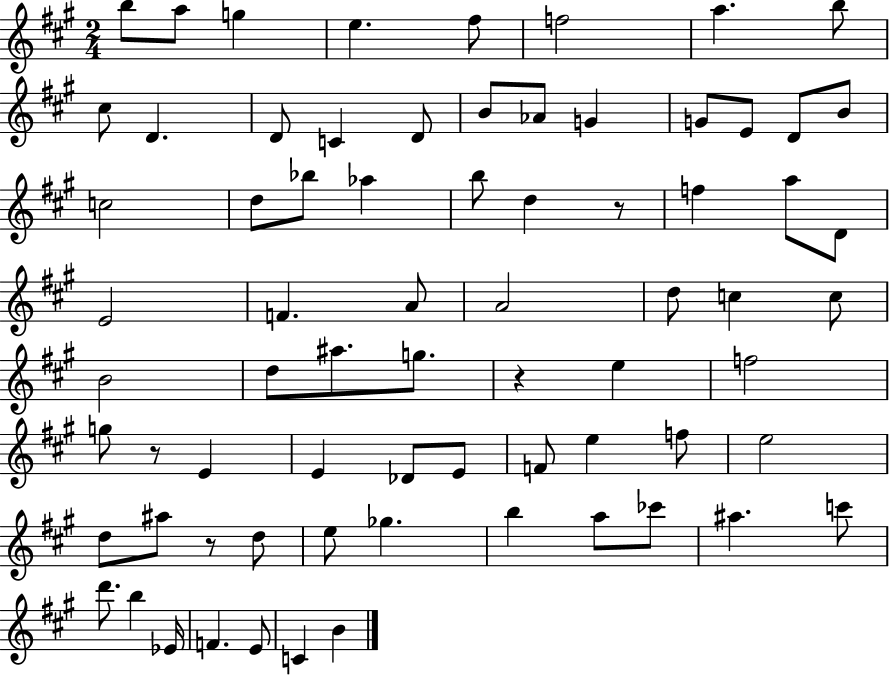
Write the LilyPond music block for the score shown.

{
  \clef treble
  \numericTimeSignature
  \time 2/4
  \key a \major
  b''8 a''8 g''4 | e''4. fis''8 | f''2 | a''4. b''8 | \break cis''8 d'4. | d'8 c'4 d'8 | b'8 aes'8 g'4 | g'8 e'8 d'8 b'8 | \break c''2 | d''8 bes''8 aes''4 | b''8 d''4 r8 | f''4 a''8 d'8 | \break e'2 | f'4. a'8 | a'2 | d''8 c''4 c''8 | \break b'2 | d''8 ais''8. g''8. | r4 e''4 | f''2 | \break g''8 r8 e'4 | e'4 des'8 e'8 | f'8 e''4 f''8 | e''2 | \break d''8 ais''8 r8 d''8 | e''8 ges''4. | b''4 a''8 ces'''8 | ais''4. c'''8 | \break d'''8. b''4 ees'16 | f'4. e'8 | c'4 b'4 | \bar "|."
}